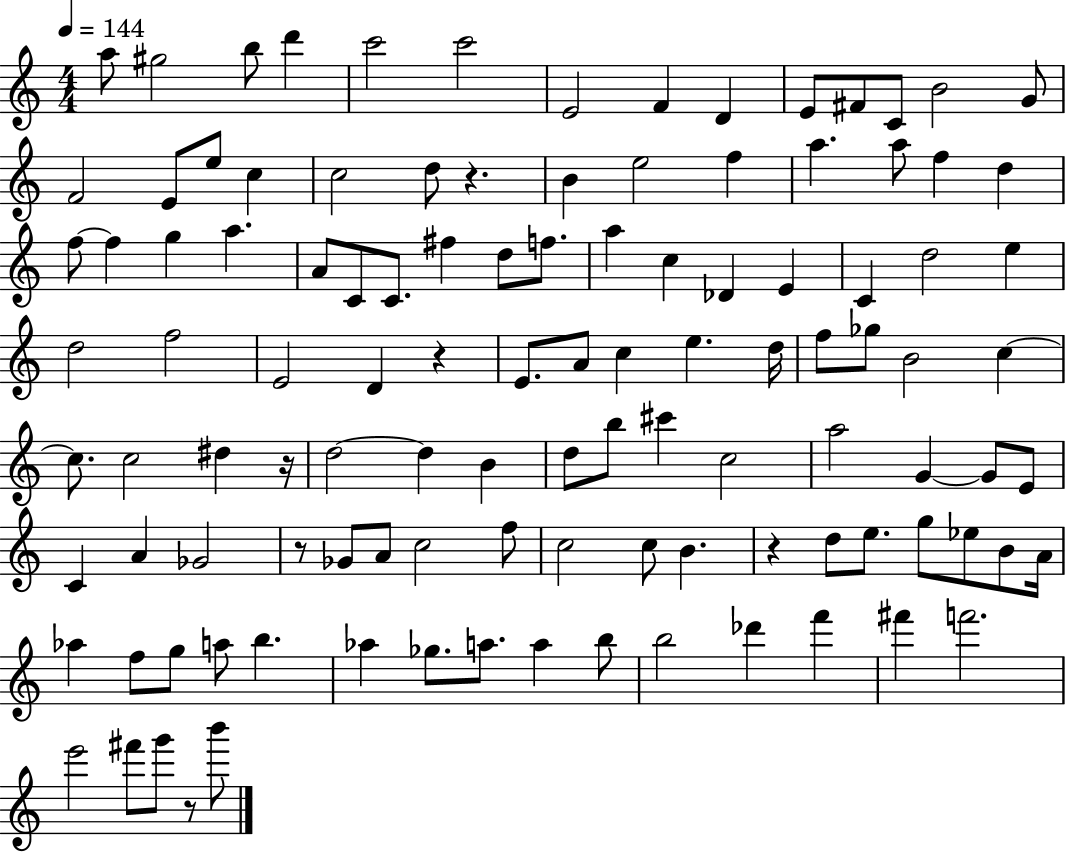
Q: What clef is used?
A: treble